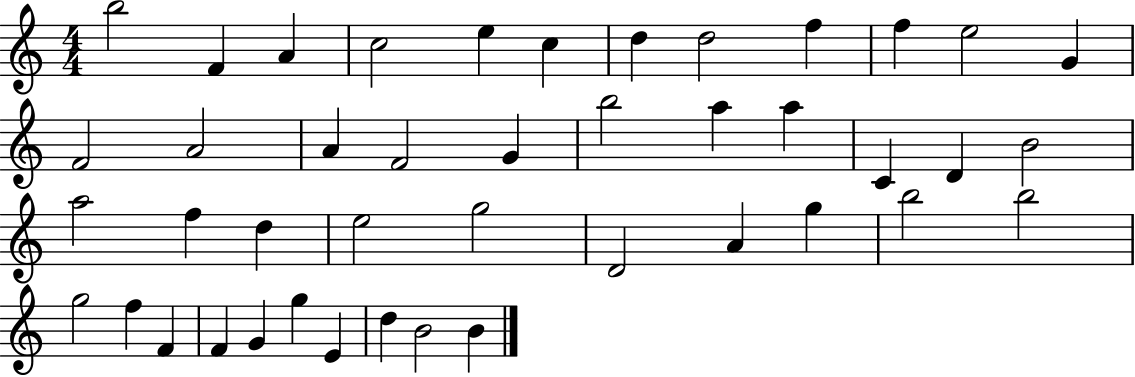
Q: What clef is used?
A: treble